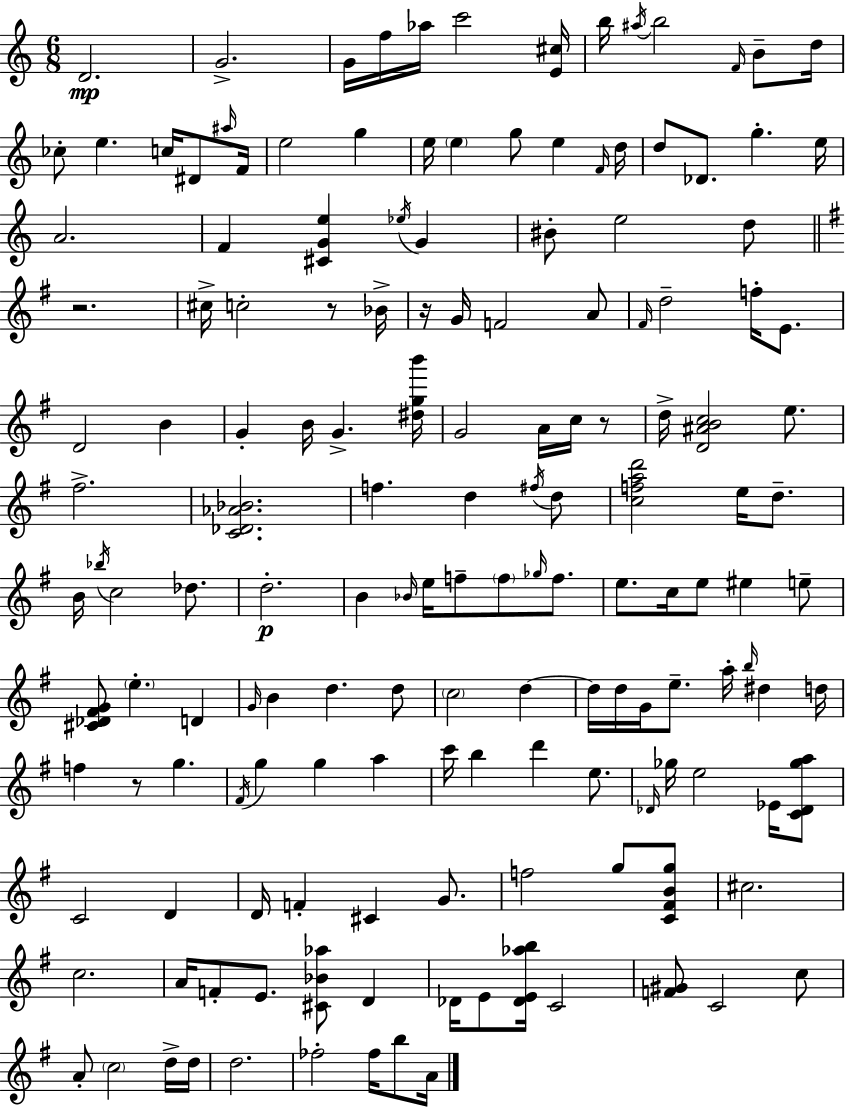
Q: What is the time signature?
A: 6/8